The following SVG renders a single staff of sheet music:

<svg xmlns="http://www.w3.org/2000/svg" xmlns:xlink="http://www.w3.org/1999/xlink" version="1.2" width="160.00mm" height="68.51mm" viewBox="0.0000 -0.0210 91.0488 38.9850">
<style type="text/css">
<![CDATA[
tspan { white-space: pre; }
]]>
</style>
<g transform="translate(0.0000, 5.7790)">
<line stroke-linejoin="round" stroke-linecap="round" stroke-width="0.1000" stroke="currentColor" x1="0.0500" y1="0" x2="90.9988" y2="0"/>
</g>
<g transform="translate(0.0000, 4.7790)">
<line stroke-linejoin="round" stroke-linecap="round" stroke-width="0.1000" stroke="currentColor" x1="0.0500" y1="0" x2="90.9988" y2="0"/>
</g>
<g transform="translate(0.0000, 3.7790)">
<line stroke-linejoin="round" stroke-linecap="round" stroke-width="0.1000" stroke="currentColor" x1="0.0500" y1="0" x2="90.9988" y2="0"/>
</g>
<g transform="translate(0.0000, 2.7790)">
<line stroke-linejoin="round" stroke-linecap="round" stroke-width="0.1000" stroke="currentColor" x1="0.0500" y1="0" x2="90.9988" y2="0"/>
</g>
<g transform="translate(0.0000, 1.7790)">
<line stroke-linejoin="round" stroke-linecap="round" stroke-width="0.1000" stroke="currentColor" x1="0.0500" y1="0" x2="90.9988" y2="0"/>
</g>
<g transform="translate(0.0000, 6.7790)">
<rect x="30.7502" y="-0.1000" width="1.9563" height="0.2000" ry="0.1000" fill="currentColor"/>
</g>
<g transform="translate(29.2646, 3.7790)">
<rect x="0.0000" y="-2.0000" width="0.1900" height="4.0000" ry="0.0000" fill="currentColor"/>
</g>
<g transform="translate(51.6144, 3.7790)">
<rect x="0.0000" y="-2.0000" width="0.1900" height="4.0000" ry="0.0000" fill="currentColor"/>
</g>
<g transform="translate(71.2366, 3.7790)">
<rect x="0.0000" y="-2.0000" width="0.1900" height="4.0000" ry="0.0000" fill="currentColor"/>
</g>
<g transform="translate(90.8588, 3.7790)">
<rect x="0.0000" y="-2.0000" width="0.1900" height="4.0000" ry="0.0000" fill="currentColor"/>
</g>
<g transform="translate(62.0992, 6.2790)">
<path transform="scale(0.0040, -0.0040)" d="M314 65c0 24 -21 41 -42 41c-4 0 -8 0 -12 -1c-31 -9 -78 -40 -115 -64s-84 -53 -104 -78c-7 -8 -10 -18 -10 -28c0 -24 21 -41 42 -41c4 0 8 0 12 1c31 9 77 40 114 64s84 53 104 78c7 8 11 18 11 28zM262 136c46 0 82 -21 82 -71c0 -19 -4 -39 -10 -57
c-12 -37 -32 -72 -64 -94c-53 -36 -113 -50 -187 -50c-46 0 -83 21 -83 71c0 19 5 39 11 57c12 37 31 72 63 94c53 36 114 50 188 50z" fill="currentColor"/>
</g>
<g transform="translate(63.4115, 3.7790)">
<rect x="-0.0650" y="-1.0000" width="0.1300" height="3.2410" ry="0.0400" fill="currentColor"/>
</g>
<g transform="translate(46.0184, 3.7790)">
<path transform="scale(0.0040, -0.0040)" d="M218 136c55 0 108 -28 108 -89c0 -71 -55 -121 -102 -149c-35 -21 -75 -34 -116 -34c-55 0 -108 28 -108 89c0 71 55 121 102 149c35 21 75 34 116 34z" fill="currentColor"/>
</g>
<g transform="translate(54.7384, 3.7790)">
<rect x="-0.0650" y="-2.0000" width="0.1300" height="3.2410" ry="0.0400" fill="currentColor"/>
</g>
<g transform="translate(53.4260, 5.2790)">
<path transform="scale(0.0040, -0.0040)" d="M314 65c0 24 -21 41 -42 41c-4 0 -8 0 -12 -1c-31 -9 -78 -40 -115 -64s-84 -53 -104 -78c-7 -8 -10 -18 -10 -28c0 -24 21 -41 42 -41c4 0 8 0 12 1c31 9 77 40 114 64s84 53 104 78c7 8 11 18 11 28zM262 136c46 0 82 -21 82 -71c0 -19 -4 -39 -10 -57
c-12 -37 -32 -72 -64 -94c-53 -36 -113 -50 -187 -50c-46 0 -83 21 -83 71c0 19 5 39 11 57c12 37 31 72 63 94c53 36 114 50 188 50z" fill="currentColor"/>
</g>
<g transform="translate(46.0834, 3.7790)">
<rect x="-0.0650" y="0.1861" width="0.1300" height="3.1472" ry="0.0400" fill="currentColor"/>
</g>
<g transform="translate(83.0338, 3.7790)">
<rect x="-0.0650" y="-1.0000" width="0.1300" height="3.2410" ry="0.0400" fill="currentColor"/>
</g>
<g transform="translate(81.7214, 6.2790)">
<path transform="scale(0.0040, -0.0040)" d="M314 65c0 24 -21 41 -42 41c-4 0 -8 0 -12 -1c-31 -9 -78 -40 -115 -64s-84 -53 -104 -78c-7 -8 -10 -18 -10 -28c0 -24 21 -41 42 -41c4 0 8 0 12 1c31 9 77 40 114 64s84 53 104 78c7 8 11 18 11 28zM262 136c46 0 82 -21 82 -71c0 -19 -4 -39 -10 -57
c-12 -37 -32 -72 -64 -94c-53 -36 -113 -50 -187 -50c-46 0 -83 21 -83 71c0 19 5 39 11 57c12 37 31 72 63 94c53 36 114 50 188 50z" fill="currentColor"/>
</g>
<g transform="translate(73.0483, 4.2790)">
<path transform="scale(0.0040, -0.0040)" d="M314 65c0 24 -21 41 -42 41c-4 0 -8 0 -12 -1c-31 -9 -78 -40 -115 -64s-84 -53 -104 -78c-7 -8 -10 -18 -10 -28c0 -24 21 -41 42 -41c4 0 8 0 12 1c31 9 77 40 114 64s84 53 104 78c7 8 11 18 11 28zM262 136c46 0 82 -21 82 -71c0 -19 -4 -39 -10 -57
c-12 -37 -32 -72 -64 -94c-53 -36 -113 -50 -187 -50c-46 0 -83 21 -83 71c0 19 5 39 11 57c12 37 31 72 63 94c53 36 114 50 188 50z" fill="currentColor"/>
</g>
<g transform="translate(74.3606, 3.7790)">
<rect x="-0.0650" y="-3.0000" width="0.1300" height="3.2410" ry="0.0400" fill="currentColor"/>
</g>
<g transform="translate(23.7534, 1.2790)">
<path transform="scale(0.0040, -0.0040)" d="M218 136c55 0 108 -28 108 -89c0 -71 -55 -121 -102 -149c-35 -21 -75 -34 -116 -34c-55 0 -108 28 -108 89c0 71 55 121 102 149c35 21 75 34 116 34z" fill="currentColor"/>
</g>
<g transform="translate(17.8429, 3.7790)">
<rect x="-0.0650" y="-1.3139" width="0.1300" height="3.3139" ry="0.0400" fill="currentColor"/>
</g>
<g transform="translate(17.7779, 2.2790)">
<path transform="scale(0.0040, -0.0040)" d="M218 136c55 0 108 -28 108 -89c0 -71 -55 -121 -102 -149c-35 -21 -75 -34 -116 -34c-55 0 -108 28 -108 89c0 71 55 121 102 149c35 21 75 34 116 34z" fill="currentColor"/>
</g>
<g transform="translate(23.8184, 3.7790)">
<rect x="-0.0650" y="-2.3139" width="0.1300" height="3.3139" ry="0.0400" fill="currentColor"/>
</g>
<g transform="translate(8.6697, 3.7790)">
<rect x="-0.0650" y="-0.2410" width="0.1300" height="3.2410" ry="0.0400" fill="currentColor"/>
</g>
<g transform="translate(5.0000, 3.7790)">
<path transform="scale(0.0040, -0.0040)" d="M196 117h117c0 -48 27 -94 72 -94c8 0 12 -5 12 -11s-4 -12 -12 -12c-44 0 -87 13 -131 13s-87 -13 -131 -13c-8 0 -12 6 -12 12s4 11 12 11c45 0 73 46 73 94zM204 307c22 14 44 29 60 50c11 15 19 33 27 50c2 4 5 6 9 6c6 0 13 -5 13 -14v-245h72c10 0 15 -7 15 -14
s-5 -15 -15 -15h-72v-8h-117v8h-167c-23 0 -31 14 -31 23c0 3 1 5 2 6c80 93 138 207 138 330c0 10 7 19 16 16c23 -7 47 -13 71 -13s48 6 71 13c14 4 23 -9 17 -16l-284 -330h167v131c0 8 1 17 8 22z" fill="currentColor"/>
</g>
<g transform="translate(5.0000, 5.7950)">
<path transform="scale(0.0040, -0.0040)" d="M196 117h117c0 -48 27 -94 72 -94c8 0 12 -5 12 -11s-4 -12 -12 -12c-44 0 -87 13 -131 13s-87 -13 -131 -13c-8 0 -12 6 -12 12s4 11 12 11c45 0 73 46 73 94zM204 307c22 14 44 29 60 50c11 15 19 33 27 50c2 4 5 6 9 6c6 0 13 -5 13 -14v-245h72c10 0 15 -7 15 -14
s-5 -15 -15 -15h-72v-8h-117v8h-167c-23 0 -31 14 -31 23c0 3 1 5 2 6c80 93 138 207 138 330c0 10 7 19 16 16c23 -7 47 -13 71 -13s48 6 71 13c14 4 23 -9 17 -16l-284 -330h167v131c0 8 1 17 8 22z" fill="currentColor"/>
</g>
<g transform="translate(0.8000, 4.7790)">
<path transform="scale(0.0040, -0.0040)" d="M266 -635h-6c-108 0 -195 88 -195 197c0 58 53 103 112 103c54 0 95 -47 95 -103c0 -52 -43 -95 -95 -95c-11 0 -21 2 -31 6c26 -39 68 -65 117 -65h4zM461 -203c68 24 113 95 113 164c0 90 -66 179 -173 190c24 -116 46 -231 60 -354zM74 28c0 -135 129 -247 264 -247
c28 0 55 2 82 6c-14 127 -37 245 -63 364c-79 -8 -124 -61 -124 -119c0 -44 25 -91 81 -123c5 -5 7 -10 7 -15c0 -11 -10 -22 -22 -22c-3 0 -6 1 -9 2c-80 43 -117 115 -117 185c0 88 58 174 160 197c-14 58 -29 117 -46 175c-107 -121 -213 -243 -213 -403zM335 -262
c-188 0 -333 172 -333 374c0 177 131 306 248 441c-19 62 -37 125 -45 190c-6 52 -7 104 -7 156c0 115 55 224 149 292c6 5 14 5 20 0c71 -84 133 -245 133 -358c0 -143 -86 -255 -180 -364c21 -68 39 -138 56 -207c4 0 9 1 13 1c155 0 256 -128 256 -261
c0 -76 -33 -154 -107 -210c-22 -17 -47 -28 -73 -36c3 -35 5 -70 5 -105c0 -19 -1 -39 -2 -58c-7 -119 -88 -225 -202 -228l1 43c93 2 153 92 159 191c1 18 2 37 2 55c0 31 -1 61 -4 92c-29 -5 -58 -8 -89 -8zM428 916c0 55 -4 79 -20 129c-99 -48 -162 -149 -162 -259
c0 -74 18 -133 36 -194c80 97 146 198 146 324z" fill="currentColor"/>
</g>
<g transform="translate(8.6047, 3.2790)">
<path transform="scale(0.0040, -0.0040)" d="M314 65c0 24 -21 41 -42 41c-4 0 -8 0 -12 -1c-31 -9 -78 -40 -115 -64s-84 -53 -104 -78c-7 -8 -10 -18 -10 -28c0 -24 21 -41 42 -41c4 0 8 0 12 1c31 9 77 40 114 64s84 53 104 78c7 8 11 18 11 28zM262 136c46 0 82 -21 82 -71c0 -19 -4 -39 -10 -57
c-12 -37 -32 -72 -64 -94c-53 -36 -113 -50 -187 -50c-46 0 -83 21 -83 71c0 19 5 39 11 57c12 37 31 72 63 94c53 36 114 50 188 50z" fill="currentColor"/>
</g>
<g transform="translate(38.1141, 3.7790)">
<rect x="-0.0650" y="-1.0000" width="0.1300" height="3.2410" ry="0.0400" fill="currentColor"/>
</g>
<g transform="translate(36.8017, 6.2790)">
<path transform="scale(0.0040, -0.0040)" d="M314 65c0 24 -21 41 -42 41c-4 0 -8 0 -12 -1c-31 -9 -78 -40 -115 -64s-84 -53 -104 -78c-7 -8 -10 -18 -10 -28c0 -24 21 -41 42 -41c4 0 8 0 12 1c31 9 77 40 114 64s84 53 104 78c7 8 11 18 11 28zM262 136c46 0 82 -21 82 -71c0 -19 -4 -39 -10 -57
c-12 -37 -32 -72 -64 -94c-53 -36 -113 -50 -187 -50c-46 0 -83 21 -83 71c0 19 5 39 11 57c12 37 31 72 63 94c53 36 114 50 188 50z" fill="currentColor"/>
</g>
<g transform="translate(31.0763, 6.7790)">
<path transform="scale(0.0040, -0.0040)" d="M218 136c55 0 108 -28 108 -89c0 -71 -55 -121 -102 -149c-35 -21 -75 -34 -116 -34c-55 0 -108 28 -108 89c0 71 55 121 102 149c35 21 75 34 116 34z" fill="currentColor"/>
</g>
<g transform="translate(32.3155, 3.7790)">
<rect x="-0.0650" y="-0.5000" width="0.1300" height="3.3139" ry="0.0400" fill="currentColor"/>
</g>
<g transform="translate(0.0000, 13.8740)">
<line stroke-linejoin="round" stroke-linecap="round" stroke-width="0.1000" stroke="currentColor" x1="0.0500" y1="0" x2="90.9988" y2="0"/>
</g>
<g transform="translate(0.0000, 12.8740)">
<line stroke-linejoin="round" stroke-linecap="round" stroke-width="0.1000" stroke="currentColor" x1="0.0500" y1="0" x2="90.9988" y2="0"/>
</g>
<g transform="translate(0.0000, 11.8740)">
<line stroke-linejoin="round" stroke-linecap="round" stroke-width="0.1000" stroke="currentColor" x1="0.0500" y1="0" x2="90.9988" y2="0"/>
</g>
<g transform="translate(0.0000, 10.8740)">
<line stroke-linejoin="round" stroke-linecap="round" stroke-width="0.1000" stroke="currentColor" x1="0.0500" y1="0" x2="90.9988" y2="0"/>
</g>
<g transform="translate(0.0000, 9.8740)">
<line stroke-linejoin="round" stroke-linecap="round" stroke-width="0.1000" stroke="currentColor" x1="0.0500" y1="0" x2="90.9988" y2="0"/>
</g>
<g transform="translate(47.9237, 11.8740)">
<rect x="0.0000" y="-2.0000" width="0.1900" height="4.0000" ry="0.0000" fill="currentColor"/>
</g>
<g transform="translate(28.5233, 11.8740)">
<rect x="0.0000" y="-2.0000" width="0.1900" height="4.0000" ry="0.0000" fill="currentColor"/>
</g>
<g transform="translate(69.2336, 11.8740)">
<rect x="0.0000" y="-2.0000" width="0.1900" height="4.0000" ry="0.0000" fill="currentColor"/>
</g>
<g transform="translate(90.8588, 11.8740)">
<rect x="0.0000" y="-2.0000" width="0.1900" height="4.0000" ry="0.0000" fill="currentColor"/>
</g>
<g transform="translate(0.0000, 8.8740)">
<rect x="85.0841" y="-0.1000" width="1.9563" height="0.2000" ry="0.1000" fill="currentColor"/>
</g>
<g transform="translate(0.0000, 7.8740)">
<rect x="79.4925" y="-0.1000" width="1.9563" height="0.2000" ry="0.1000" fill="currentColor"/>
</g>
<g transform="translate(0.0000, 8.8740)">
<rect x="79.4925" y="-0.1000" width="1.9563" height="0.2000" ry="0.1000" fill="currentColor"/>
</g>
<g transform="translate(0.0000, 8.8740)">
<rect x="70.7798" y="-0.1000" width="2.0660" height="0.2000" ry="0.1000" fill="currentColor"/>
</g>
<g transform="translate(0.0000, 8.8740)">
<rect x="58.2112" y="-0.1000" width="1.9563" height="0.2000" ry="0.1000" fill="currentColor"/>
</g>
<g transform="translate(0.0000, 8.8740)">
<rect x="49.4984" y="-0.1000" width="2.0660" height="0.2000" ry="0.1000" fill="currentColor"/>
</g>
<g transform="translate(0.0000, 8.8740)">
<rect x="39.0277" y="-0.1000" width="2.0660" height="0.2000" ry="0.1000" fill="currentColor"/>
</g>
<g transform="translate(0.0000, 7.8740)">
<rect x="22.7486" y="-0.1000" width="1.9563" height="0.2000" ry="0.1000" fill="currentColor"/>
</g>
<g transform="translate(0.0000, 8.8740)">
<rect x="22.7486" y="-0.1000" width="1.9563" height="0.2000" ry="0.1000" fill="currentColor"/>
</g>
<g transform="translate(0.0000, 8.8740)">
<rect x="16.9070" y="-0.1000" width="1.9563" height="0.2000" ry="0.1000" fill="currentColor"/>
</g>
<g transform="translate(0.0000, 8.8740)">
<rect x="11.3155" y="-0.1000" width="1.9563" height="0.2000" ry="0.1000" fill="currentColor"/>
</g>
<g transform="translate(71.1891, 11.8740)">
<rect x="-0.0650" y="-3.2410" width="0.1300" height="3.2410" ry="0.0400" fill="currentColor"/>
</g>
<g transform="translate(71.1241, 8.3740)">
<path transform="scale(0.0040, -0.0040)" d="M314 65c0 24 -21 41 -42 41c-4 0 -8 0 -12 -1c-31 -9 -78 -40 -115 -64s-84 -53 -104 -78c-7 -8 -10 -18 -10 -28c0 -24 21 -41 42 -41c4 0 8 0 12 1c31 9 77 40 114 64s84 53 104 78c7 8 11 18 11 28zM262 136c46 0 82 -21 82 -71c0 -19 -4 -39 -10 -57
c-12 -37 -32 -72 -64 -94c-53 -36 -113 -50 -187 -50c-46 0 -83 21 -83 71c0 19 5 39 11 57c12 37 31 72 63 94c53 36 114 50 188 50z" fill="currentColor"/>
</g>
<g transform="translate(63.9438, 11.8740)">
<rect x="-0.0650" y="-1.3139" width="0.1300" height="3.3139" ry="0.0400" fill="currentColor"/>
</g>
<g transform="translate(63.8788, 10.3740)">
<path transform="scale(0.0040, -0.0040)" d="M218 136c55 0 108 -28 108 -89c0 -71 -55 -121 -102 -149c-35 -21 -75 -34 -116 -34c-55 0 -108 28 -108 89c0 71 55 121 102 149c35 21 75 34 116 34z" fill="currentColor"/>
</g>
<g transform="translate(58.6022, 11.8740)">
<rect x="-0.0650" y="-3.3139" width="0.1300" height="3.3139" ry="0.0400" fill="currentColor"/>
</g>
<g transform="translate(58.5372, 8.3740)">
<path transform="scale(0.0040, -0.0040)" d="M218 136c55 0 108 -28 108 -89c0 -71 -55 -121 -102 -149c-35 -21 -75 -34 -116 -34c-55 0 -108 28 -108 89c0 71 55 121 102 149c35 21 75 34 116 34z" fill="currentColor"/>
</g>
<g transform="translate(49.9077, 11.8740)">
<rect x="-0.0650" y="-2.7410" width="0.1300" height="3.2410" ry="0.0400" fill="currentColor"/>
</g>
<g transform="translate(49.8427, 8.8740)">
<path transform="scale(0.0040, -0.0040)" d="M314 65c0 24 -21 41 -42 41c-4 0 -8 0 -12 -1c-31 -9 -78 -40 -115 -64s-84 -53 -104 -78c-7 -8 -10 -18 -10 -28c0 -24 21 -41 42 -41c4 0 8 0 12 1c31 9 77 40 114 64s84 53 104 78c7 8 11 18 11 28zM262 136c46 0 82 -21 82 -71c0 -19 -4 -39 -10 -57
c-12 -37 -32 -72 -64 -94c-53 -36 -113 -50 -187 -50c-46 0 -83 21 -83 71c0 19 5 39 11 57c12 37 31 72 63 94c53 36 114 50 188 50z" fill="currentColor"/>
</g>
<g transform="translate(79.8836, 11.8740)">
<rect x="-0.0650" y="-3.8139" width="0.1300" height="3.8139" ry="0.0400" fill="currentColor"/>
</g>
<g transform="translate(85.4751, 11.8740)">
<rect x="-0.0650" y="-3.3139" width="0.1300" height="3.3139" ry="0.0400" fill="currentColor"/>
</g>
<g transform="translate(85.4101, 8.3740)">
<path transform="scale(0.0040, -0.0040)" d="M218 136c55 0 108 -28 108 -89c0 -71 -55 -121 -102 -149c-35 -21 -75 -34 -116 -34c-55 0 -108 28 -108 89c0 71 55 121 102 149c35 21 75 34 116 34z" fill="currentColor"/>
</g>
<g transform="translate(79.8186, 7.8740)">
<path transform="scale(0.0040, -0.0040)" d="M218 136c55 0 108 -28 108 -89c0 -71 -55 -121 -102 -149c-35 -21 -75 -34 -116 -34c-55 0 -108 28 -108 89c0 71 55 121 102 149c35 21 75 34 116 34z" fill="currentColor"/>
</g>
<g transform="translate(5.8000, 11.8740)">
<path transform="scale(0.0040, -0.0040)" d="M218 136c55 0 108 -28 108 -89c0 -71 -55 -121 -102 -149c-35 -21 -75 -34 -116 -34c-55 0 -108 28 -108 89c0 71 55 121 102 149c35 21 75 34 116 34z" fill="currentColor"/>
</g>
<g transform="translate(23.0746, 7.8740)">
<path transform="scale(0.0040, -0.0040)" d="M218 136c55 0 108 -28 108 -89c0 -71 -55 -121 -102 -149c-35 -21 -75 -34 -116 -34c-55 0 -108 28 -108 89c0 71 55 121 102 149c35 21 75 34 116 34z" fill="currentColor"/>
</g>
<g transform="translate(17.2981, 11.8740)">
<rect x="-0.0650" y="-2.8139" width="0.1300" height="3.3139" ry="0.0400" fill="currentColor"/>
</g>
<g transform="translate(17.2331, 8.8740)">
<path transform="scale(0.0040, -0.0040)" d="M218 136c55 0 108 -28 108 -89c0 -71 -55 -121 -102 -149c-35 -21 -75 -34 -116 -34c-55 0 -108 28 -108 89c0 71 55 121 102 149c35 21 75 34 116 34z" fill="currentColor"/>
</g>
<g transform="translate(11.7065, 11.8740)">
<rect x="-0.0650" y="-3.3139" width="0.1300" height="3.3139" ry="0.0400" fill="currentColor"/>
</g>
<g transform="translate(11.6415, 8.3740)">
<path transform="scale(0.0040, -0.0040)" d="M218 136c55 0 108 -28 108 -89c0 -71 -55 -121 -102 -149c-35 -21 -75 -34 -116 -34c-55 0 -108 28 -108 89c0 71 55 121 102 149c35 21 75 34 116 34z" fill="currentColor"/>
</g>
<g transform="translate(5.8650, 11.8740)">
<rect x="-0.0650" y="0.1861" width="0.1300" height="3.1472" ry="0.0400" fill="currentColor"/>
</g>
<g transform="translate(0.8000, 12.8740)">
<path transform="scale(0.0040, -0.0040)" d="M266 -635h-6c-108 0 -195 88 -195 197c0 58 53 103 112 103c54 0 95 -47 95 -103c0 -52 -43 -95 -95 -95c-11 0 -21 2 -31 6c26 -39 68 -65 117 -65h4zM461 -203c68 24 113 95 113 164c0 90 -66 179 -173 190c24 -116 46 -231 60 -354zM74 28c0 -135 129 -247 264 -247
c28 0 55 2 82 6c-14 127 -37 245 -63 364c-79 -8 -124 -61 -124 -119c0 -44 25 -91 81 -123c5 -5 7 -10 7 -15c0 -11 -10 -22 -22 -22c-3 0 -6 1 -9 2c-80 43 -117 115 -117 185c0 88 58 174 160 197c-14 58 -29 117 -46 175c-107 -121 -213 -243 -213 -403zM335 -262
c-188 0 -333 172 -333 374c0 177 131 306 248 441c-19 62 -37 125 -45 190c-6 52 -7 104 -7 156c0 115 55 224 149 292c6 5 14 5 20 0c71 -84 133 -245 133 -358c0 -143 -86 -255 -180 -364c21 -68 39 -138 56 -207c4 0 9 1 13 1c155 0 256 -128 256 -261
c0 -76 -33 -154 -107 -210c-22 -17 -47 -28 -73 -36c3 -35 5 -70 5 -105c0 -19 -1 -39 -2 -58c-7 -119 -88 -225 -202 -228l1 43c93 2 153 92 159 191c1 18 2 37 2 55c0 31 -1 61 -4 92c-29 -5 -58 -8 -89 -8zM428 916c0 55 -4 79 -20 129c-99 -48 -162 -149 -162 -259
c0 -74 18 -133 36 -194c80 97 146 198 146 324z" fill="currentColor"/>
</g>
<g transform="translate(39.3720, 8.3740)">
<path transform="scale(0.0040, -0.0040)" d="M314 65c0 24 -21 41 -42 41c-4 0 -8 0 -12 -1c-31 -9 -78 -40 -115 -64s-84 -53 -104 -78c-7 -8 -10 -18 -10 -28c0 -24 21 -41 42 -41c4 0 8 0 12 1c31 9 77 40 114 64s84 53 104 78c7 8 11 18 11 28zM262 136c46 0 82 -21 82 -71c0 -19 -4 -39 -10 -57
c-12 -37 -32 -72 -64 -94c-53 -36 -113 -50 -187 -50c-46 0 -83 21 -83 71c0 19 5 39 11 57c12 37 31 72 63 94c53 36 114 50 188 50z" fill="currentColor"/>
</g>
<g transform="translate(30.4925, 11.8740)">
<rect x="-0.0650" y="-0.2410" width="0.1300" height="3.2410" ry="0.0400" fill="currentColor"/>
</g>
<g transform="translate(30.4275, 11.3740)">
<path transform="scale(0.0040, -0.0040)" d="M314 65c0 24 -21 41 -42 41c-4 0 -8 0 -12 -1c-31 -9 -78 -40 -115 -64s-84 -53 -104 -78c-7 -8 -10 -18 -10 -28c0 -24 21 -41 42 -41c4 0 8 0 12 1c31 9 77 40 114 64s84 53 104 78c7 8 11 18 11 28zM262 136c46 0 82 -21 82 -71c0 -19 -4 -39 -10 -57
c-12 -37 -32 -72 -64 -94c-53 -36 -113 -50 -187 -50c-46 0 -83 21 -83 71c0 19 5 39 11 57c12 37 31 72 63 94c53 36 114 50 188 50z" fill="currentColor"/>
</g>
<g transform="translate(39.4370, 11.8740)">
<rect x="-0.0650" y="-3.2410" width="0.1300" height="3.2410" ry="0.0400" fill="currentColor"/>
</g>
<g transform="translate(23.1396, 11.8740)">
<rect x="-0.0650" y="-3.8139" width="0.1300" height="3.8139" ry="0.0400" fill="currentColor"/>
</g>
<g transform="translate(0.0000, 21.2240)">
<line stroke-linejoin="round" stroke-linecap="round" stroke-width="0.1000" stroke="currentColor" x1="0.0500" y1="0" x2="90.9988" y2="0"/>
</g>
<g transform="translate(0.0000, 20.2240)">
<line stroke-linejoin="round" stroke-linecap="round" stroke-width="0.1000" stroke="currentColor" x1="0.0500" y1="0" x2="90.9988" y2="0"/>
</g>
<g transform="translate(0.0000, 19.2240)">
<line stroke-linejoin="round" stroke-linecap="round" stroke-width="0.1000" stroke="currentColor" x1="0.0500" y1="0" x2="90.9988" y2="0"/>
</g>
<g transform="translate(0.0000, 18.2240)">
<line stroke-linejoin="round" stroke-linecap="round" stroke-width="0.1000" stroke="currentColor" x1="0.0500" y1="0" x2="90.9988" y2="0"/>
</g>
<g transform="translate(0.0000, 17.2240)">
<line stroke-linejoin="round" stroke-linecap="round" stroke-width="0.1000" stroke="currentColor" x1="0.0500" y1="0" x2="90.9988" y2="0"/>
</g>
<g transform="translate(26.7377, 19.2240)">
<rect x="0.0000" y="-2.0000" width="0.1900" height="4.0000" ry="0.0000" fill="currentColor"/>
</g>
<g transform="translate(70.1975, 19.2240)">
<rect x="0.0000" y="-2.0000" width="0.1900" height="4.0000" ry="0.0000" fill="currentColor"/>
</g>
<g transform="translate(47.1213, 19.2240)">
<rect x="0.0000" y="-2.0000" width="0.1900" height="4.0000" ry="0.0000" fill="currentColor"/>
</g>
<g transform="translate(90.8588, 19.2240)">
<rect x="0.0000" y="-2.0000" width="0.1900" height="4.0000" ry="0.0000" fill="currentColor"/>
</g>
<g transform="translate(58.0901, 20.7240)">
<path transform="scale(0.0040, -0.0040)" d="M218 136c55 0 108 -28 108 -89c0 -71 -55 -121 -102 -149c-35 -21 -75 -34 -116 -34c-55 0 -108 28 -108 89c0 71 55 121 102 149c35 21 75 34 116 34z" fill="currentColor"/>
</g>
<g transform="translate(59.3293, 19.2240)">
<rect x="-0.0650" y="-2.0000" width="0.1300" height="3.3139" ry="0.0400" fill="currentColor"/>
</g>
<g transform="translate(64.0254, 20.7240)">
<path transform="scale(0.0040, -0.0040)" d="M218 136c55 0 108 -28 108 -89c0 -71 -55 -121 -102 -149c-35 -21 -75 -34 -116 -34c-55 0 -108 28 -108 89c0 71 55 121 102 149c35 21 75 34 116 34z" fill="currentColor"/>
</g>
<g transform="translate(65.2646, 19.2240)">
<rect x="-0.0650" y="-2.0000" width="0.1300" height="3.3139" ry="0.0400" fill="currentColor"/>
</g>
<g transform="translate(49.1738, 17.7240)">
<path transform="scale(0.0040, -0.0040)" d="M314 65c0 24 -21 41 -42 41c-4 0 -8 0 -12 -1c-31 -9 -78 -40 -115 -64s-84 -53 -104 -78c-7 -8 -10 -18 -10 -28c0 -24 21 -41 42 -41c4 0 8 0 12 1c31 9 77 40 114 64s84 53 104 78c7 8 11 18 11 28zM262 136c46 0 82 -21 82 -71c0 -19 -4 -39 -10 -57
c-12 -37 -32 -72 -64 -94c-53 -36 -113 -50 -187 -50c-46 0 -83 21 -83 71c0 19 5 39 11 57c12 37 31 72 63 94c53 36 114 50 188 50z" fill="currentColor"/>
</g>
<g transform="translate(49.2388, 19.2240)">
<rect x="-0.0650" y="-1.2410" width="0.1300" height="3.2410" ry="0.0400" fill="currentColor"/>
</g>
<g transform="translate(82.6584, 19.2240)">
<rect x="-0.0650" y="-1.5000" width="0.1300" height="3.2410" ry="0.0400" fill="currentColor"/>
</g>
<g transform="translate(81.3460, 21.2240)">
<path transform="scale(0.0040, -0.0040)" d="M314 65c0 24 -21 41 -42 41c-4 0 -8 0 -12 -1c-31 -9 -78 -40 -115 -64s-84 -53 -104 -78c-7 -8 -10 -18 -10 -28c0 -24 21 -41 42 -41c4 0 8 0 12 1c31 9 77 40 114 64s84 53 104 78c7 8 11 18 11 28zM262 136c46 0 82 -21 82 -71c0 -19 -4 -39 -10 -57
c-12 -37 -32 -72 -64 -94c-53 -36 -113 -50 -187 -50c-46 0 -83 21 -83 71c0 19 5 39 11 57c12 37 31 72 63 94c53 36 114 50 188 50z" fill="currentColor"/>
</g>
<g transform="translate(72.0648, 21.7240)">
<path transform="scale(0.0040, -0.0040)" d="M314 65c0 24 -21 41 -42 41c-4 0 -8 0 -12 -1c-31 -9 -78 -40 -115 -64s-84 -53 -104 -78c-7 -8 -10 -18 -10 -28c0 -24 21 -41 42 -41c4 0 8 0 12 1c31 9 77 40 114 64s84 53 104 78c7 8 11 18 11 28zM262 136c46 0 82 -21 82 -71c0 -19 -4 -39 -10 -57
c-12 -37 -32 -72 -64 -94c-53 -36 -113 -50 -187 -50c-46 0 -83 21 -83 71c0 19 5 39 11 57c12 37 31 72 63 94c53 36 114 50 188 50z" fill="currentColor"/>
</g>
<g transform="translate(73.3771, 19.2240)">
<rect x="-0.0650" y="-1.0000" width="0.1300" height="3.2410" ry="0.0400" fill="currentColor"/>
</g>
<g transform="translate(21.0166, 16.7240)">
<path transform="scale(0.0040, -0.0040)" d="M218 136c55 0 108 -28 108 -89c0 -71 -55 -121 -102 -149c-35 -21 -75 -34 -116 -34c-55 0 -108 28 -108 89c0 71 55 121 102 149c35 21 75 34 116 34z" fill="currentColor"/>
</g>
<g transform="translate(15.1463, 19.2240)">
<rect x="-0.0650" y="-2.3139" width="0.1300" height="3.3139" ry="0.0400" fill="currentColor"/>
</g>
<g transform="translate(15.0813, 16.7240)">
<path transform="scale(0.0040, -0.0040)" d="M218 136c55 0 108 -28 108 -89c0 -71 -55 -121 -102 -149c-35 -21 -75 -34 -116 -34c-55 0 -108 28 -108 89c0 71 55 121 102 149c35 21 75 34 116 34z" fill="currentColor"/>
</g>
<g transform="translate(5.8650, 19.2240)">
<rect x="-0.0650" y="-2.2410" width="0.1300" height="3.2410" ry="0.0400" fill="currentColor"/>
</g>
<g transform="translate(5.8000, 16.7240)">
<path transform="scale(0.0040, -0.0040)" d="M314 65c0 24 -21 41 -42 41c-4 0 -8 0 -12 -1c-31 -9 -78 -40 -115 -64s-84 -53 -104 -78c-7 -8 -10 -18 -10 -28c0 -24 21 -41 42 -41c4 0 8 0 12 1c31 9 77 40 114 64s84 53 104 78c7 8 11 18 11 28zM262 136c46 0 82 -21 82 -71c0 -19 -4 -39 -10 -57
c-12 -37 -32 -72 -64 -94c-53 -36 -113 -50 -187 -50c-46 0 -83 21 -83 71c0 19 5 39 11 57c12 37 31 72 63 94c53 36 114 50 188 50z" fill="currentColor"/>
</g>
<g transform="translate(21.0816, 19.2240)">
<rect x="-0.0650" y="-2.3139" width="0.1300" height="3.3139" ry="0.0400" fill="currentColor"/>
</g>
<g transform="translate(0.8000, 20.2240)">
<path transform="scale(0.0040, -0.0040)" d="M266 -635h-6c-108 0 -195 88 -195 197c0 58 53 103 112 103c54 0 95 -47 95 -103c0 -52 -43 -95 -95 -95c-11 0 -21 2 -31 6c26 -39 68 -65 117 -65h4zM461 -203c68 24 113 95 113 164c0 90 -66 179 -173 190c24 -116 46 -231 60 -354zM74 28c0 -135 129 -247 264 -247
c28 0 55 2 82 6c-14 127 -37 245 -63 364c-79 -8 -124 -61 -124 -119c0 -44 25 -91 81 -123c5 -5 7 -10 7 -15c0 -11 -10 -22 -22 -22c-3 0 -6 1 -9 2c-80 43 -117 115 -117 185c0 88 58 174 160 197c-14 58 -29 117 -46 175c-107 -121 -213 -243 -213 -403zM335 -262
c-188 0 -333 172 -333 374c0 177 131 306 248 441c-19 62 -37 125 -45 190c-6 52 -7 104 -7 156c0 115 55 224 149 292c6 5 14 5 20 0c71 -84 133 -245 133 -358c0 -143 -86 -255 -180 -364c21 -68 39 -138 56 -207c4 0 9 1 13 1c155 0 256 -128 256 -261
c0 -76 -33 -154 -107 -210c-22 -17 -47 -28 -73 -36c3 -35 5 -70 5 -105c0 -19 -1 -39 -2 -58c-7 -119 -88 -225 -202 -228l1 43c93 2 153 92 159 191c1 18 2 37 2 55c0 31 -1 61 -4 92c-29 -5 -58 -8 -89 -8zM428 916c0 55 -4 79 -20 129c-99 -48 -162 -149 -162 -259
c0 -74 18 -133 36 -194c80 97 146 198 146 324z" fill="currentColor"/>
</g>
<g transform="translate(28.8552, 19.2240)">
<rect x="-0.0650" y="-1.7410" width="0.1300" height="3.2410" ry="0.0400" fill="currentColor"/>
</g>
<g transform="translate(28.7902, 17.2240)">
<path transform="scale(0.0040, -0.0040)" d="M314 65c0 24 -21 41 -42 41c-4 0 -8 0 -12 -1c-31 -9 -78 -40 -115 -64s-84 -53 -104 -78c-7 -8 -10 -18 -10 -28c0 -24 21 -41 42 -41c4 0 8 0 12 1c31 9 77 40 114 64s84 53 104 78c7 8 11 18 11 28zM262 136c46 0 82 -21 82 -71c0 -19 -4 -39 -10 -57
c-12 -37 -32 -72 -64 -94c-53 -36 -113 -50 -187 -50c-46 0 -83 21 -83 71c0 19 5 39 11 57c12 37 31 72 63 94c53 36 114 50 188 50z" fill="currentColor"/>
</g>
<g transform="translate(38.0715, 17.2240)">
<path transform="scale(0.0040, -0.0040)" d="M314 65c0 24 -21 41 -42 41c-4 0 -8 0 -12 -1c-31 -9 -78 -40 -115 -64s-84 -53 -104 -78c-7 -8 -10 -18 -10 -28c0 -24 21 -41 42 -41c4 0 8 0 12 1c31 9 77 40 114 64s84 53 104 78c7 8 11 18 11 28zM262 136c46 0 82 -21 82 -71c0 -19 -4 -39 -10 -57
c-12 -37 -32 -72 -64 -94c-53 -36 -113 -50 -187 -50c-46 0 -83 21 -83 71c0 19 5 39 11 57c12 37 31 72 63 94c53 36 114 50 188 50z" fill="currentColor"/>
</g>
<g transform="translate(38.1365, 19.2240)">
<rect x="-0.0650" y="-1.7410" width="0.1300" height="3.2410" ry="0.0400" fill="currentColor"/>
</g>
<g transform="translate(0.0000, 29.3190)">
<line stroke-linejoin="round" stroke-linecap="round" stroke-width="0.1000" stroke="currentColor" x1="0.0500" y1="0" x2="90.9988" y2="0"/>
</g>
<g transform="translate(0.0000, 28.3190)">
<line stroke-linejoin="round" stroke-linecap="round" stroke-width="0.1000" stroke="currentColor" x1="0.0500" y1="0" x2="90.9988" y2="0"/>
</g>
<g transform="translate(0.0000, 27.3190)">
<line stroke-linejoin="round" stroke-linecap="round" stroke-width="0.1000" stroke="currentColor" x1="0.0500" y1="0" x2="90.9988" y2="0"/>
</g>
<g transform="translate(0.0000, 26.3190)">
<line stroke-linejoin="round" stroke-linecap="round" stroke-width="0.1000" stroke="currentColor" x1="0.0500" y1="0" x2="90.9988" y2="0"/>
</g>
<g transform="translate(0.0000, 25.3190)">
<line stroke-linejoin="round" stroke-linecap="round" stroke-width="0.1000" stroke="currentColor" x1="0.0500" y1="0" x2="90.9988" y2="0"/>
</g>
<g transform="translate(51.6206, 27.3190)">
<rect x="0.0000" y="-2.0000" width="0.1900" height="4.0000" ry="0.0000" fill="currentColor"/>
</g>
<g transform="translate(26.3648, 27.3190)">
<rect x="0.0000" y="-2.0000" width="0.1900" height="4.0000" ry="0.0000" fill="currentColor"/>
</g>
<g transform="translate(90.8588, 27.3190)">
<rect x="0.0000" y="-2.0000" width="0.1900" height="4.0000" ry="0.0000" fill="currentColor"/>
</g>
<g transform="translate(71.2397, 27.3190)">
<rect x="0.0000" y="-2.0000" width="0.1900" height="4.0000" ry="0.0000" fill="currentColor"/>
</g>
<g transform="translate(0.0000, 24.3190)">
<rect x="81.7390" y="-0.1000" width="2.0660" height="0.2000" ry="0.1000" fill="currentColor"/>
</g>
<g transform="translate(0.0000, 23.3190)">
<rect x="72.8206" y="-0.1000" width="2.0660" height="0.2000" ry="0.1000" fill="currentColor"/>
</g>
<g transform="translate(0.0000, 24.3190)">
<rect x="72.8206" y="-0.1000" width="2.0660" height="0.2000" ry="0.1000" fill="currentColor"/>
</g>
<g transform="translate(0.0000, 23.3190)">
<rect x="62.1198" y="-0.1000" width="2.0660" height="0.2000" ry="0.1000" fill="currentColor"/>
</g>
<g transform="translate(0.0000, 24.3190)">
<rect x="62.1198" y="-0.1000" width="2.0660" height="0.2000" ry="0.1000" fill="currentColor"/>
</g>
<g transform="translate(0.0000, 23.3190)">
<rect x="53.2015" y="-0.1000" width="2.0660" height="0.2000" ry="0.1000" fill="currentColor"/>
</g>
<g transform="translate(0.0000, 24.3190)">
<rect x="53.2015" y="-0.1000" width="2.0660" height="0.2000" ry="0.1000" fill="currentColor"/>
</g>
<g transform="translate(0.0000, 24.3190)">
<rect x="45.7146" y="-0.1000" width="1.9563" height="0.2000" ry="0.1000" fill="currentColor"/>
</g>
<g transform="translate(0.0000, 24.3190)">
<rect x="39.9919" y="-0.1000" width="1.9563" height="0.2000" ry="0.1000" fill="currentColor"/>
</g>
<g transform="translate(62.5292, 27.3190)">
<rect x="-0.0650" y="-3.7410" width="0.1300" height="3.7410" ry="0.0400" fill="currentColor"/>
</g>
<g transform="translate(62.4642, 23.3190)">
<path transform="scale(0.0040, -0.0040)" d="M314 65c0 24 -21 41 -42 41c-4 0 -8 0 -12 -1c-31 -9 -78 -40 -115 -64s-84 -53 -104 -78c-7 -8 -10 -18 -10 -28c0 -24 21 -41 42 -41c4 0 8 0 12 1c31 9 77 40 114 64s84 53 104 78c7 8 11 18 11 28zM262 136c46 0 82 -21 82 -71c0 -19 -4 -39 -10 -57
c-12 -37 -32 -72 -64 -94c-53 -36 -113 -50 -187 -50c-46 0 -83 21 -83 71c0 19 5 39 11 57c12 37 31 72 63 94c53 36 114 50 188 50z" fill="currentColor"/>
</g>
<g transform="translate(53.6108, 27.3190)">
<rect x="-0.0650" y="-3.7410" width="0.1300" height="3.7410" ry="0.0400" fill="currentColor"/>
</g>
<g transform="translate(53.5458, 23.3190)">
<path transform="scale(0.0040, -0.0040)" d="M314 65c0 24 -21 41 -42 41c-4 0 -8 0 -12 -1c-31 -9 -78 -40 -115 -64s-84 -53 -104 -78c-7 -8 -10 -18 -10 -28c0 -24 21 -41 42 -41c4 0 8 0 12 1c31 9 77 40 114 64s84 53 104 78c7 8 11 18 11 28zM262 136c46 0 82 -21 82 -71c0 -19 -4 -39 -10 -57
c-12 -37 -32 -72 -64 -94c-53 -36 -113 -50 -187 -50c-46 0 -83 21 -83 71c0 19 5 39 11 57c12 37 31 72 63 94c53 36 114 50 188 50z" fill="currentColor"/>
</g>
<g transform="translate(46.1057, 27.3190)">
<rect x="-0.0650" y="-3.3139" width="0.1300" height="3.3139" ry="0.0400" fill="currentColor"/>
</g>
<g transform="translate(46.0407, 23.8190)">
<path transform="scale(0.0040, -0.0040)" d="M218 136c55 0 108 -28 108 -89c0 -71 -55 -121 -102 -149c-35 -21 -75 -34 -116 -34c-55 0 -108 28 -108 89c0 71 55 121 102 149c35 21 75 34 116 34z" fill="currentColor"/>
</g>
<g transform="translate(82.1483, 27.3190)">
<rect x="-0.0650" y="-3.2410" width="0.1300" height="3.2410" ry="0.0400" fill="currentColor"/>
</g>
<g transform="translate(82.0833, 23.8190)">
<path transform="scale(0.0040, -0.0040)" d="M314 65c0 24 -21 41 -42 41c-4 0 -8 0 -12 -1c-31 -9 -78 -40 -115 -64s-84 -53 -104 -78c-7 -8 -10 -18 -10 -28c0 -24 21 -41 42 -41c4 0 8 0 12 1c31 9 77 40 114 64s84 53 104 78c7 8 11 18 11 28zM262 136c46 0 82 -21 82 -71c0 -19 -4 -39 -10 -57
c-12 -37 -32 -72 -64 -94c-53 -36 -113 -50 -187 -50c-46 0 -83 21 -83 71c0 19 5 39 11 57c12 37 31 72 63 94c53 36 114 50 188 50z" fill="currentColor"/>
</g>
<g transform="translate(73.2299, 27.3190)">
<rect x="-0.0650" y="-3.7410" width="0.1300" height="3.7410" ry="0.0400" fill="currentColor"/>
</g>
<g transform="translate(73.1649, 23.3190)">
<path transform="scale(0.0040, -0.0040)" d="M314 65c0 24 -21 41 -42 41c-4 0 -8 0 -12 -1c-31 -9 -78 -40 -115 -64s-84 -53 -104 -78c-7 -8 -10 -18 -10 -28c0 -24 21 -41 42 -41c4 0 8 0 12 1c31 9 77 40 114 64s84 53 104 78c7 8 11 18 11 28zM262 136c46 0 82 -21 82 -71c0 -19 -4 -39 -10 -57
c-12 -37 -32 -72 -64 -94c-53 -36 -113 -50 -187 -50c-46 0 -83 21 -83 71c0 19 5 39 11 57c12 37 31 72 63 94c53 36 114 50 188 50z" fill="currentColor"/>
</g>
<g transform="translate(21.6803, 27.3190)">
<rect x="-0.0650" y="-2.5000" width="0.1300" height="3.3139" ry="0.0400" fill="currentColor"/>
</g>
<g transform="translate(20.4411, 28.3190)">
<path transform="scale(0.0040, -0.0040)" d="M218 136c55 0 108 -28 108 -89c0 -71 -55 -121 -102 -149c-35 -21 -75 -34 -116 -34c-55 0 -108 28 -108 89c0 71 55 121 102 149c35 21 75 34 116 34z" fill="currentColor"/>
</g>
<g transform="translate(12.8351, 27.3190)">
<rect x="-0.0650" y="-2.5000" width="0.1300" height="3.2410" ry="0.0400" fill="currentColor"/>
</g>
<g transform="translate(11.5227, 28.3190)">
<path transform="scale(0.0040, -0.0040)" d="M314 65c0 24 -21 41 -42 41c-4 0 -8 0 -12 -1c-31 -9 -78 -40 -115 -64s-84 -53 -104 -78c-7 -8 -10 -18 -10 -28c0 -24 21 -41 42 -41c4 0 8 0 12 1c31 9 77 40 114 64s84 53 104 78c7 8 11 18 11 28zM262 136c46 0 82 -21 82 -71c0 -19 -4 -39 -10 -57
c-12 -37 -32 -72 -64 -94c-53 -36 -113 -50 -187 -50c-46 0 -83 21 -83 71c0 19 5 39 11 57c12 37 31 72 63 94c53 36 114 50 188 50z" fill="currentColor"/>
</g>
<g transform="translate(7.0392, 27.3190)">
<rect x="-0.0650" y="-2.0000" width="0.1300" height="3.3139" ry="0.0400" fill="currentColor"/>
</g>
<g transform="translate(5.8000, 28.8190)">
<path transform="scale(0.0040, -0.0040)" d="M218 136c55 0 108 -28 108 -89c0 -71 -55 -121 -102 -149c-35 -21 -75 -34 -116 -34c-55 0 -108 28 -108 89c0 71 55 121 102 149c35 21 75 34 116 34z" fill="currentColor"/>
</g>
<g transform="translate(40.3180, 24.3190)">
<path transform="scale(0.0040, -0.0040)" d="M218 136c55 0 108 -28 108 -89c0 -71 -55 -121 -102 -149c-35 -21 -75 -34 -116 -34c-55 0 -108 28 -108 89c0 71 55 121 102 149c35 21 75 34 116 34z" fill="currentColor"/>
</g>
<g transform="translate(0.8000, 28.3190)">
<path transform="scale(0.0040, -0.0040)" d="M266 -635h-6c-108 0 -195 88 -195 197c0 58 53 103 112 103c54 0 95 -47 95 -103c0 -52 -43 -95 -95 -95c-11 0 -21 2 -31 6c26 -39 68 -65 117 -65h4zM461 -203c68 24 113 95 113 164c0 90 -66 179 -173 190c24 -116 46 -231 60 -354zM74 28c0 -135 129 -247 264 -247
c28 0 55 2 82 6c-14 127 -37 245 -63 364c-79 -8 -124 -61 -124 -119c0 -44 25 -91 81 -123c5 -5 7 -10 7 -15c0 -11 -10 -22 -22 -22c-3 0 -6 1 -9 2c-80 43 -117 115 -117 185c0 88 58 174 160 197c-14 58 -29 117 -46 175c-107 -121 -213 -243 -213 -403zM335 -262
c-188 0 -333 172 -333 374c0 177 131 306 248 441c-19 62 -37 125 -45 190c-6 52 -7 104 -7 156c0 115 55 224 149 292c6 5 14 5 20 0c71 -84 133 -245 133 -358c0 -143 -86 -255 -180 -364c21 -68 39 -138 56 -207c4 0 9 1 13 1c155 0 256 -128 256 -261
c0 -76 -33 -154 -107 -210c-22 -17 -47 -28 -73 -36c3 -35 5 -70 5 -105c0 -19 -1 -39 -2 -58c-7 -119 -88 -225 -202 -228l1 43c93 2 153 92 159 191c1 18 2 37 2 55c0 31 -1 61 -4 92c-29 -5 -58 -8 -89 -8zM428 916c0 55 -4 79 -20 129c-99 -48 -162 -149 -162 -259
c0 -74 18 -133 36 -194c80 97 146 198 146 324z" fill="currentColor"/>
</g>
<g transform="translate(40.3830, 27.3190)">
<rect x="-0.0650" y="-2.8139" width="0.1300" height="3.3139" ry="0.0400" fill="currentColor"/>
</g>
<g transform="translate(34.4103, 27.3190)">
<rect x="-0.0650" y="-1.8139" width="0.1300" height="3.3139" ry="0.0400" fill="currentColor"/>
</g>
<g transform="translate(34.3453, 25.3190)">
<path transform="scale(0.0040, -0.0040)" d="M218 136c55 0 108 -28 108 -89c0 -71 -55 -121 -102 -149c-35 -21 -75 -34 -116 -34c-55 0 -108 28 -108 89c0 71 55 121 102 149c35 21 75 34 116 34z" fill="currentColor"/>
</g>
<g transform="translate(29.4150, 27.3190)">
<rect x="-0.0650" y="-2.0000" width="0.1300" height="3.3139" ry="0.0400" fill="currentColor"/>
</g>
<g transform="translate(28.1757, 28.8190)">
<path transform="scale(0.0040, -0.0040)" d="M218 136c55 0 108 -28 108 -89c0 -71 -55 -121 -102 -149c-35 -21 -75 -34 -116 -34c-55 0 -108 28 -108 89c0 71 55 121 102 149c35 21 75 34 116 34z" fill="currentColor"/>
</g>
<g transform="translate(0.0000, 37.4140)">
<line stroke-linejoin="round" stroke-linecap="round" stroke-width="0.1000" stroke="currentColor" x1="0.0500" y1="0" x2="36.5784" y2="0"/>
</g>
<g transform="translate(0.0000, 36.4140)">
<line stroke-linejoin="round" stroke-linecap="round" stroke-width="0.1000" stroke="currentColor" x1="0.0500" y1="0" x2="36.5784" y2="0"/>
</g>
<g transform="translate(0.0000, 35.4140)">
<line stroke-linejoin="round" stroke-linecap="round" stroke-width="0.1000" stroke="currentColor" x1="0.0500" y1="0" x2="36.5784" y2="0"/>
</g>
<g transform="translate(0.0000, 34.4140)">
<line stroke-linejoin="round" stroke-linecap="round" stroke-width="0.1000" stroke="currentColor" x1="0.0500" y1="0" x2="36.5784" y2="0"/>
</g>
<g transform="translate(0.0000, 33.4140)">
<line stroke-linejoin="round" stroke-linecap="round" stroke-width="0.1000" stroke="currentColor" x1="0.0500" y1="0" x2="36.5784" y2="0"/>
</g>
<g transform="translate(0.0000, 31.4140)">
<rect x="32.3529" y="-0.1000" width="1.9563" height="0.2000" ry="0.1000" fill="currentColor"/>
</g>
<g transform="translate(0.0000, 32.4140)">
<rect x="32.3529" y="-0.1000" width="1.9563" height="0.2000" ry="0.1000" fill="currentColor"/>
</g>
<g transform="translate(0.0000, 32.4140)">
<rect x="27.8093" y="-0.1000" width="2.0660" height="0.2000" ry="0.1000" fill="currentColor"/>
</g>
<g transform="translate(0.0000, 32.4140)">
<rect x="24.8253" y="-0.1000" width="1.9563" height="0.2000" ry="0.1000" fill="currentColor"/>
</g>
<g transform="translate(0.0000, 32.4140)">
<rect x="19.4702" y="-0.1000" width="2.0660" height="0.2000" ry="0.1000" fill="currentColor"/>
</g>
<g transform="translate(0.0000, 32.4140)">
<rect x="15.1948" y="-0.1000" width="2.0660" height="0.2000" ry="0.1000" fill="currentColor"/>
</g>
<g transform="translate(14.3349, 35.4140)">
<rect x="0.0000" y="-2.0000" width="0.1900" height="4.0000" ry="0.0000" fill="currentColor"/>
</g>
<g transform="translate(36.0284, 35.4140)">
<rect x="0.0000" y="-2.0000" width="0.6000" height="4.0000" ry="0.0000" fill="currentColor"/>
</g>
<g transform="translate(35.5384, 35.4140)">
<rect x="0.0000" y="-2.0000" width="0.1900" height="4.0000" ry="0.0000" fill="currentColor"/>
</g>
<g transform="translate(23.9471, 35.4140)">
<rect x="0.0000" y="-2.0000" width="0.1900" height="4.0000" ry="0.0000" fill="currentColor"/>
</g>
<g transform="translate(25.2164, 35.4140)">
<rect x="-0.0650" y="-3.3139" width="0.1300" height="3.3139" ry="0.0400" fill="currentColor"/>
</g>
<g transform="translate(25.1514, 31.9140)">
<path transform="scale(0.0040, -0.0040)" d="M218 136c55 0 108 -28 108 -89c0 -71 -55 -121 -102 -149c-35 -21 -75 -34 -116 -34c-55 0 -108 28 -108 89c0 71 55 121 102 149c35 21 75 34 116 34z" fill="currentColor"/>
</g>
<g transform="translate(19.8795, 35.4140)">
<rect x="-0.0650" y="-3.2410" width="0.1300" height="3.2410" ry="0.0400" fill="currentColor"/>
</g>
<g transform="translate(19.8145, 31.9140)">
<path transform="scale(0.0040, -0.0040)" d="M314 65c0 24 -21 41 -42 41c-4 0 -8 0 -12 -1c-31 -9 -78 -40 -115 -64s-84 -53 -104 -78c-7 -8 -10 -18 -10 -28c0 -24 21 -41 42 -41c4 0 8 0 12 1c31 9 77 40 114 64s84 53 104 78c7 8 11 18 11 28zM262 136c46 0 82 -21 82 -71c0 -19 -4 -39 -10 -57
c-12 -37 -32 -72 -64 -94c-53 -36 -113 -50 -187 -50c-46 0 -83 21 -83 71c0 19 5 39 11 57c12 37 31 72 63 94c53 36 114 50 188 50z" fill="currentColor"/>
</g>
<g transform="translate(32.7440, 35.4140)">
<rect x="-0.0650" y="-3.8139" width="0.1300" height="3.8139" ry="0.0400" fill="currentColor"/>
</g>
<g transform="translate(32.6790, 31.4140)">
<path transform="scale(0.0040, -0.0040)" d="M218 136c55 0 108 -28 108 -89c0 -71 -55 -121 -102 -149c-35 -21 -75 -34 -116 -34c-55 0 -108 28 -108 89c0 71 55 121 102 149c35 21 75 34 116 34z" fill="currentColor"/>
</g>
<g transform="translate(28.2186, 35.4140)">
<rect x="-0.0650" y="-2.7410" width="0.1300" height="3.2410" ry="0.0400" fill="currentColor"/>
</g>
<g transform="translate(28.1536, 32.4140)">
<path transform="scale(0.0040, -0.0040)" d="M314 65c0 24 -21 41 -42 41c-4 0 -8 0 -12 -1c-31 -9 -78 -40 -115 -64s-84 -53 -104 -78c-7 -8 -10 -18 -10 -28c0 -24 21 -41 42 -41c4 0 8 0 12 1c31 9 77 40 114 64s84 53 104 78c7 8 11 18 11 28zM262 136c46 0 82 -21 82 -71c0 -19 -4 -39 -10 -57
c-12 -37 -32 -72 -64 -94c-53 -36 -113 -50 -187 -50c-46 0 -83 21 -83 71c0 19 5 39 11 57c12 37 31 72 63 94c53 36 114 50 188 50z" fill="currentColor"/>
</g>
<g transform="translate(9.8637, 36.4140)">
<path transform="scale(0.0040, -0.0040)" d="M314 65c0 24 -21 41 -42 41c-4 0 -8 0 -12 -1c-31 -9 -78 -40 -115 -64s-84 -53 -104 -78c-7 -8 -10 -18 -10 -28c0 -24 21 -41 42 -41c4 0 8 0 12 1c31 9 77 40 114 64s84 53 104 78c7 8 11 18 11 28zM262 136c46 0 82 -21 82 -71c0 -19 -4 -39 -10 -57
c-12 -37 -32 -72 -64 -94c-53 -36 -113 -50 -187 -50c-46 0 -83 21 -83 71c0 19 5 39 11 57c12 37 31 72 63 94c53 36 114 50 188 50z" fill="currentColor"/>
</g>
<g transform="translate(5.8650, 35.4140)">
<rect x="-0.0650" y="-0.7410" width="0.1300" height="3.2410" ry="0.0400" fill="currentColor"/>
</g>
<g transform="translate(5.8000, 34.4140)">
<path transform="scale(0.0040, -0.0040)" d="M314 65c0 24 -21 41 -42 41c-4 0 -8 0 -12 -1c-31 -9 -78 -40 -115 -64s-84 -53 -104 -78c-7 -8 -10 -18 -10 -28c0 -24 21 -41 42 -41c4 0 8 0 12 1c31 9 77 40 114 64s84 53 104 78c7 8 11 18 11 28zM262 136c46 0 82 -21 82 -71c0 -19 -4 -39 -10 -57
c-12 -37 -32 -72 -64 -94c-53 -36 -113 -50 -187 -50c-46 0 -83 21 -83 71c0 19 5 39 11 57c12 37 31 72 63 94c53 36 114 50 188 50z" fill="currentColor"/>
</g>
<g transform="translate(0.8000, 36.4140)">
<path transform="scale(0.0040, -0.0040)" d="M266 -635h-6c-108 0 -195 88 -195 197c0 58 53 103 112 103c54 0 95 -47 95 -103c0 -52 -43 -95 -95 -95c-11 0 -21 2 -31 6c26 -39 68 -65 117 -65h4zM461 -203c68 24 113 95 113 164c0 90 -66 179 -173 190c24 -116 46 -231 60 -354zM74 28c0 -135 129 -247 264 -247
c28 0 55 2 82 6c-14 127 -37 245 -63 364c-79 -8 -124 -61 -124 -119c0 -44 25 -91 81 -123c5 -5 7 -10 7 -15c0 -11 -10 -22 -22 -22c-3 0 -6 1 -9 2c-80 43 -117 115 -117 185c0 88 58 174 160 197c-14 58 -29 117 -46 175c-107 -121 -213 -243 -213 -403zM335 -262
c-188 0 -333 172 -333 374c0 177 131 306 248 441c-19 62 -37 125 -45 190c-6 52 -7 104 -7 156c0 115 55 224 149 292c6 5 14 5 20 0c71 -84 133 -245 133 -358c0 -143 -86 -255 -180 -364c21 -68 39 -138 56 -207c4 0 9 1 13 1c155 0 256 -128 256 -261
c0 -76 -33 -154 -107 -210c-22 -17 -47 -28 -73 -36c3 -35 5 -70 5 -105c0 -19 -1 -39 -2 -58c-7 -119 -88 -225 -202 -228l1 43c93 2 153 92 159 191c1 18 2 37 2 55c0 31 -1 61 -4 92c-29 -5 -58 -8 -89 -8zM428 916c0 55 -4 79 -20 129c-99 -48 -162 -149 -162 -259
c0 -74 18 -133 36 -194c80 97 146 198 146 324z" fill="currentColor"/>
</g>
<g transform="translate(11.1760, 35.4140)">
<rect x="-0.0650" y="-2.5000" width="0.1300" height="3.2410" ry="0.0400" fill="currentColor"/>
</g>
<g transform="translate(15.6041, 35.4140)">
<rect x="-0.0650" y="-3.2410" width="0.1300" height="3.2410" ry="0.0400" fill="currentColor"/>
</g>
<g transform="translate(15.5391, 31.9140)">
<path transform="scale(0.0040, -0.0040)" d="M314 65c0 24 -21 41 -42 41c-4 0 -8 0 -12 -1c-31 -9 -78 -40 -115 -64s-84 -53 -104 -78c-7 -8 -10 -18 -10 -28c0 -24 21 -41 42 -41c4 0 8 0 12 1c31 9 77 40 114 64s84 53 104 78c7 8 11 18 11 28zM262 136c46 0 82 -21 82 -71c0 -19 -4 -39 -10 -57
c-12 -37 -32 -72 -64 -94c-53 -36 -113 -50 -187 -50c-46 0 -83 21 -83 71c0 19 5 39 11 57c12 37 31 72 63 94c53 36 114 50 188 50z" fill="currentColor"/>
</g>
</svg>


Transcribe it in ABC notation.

X:1
T:
M:4/4
L:1/8
K:C
c4 e2 g2 | C2 D4 B2 | F4 D4 | A4 D4 |
B2 b2 a2 c'2 | c4 b4 | a4 b2 e2 | b4 c'2 b2 |
g4 g2 g2 | f4 f4 | e4 F2 F2 | D4 E4 |
F2 G4 G2 | F2 f2 a2 b2 | c'4 c'4 | c'4 b4 |
d4 G4 | b4 b4 | b2 a4 c'2 |]